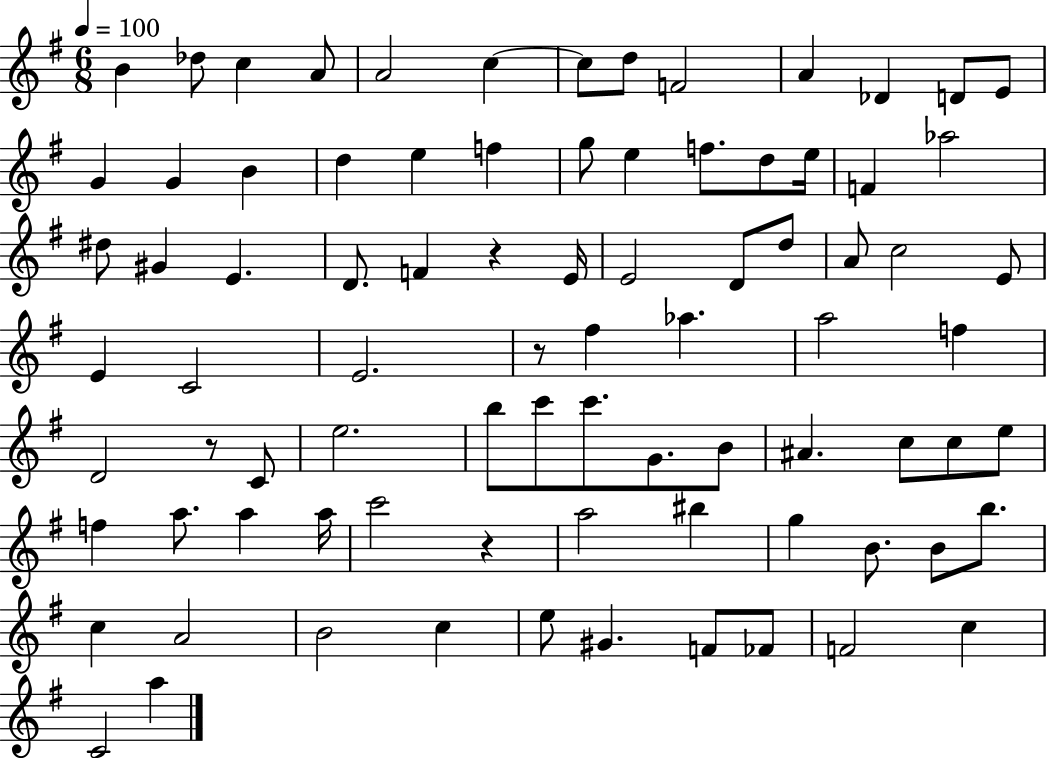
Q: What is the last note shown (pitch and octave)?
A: A5